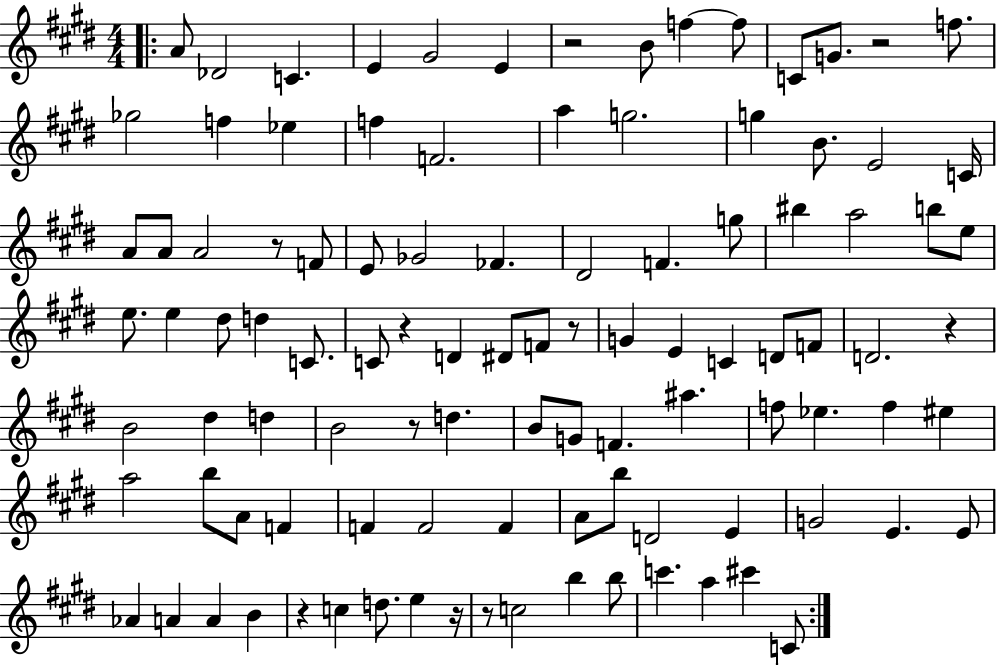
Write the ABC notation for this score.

X:1
T:
M:4/4
L:1/8
K:E
|: A _D4 =C3 | E2 G4 E2 | z4 B =f2- =f | =C =G3/2 z4 =f3/2 |
_g4 =f2 _e2 | =f2 =F6 | a2 =g6 | =g2 B3/2 E4 =C/2 |
A A A4 z =F | E _G4 _F3 | D4 =F3 =g | ^b2 a4 =b e |
e3/2 e2 d =d2 =C3/2 | =C z2 =D2 ^D =F z | =G2 E2 =C2 =D =F | =D6 z2 |
B4 d2 =d2 | B4 z =d3 | B =G =F3 ^a3 | =f _e3 =f2 ^e2 |
a4 b A =F2 | =F2 =F4 =F2 | A b =D4 E2 | =G4 E3 E |
_A2 =A2 =A2 B2 | z2 =c2 =d3/2 e2 z/2 | z =c4 b2 b | =c'3 a2 ^c'2 =C :|